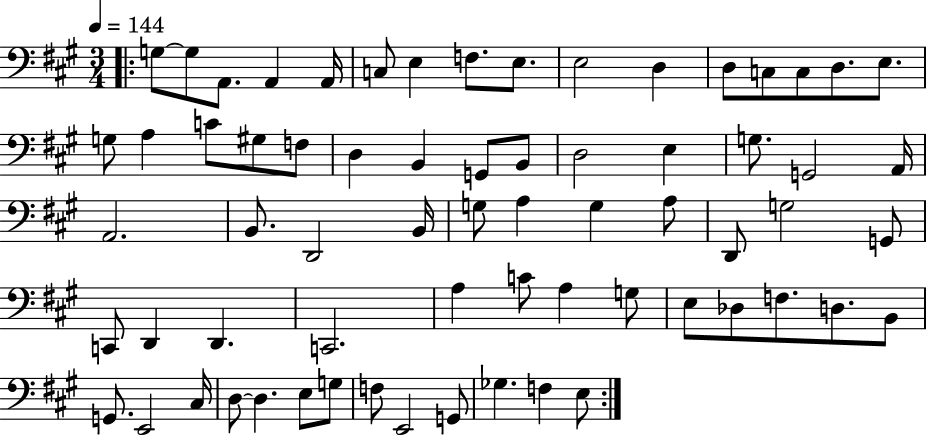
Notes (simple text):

G3/e G3/e A2/e. A2/q A2/s C3/e E3/q F3/e. E3/e. E3/h D3/q D3/e C3/e C3/e D3/e. E3/e. G3/e A3/q C4/e G#3/e F3/e D3/q B2/q G2/e B2/e D3/h E3/q G3/e. G2/h A2/s A2/h. B2/e. D2/h B2/s G3/e A3/q G3/q A3/e D2/e G3/h G2/e C2/e D2/q D2/q. C2/h. A3/q C4/e A3/q G3/e E3/e Db3/e F3/e. D3/e. B2/e G2/e. E2/h C#3/s D3/e D3/q. E3/e G3/e F3/e E2/h G2/e Gb3/q. F3/q E3/e